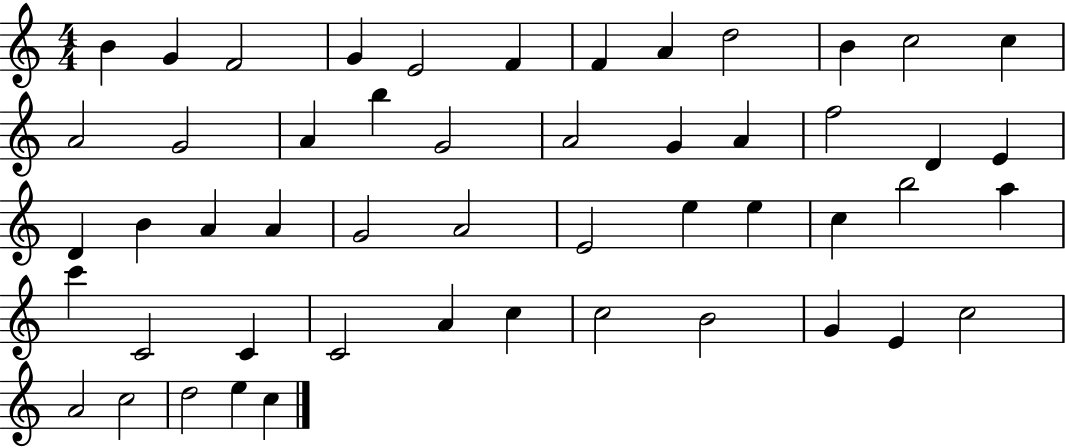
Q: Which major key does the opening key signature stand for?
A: C major